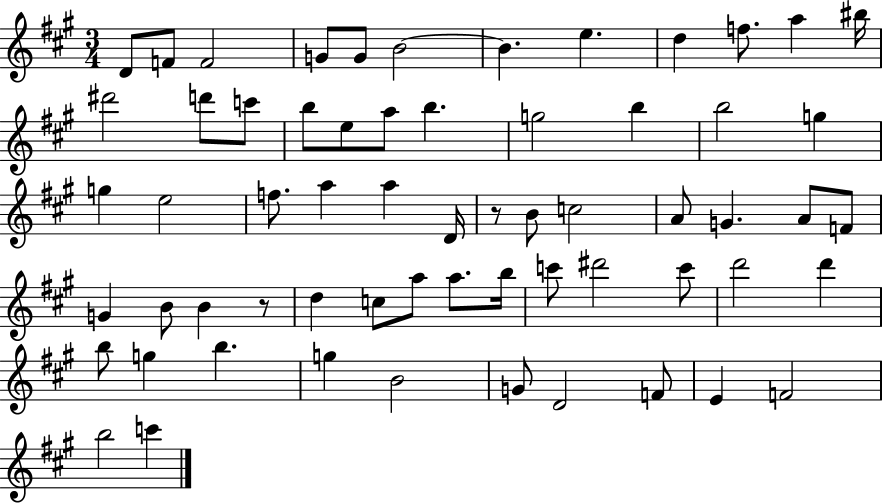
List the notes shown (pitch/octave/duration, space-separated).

D4/e F4/e F4/h G4/e G4/e B4/h B4/q. E5/q. D5/q F5/e. A5/q B#5/s D#6/h D6/e C6/e B5/e E5/e A5/e B5/q. G5/h B5/q B5/h G5/q G5/q E5/h F5/e. A5/q A5/q D4/s R/e B4/e C5/h A4/e G4/q. A4/e F4/e G4/q B4/e B4/q R/e D5/q C5/e A5/e A5/e. B5/s C6/e D#6/h C6/e D6/h D6/q B5/e G5/q B5/q. G5/q B4/h G4/e D4/h F4/e E4/q F4/h B5/h C6/q